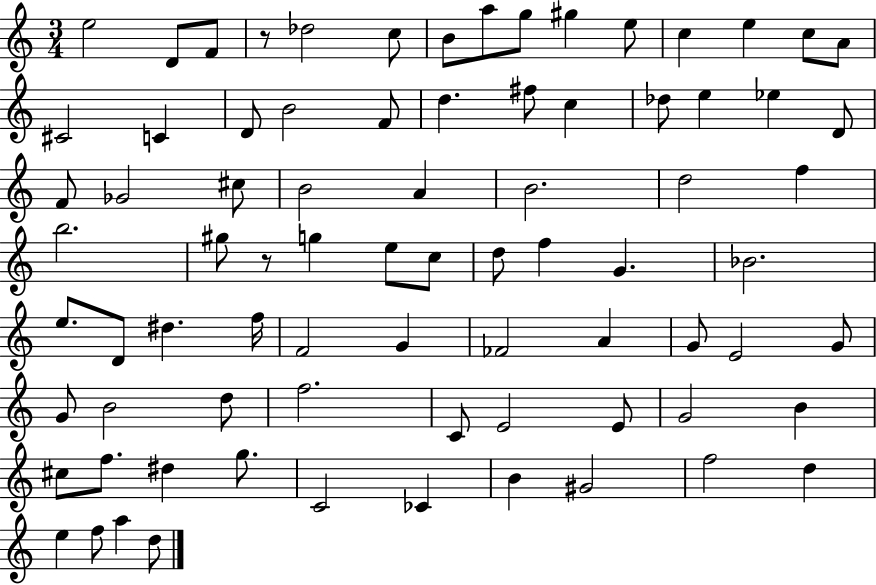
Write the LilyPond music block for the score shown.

{
  \clef treble
  \numericTimeSignature
  \time 3/4
  \key c \major
  e''2 d'8 f'8 | r8 des''2 c''8 | b'8 a''8 g''8 gis''4 e''8 | c''4 e''4 c''8 a'8 | \break cis'2 c'4 | d'8 b'2 f'8 | d''4. fis''8 c''4 | des''8 e''4 ees''4 d'8 | \break f'8 ges'2 cis''8 | b'2 a'4 | b'2. | d''2 f''4 | \break b''2. | gis''8 r8 g''4 e''8 c''8 | d''8 f''4 g'4. | bes'2. | \break e''8. d'8 dis''4. f''16 | f'2 g'4 | fes'2 a'4 | g'8 e'2 g'8 | \break g'8 b'2 d''8 | f''2. | c'8 e'2 e'8 | g'2 b'4 | \break cis''8 f''8. dis''4 g''8. | c'2 ces'4 | b'4 gis'2 | f''2 d''4 | \break e''4 f''8 a''4 d''8 | \bar "|."
}